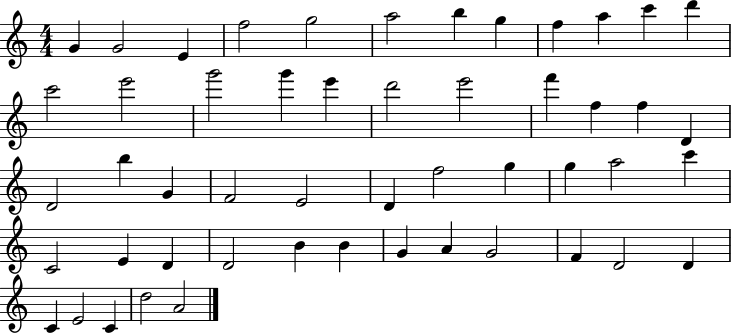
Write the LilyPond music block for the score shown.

{
  \clef treble
  \numericTimeSignature
  \time 4/4
  \key c \major
  g'4 g'2 e'4 | f''2 g''2 | a''2 b''4 g''4 | f''4 a''4 c'''4 d'''4 | \break c'''2 e'''2 | g'''2 g'''4 e'''4 | d'''2 e'''2 | f'''4 f''4 f''4 d'4 | \break d'2 b''4 g'4 | f'2 e'2 | d'4 f''2 g''4 | g''4 a''2 c'''4 | \break c'2 e'4 d'4 | d'2 b'4 b'4 | g'4 a'4 g'2 | f'4 d'2 d'4 | \break c'4 e'2 c'4 | d''2 a'2 | \bar "|."
}